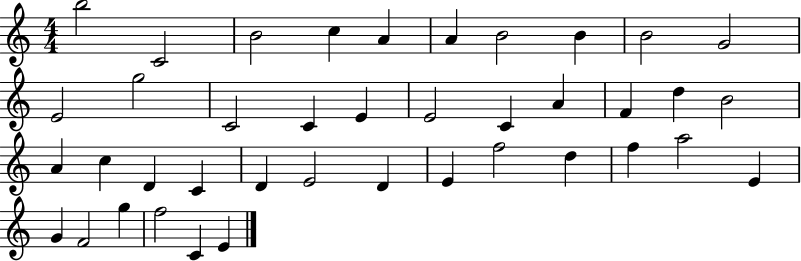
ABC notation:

X:1
T:
M:4/4
L:1/8
K:C
b4 C4 | B4 c2 A2 | A2 B4 B2 | B4 G4 |
E4 g4 | C4 C2 E2 | E4 C2 A2 | F2 d2 B4 |
A2 c2 D2 C2 | D2 E4 D2 | E2 f4 d2 | f2 a4 E2 |
G2 F4 g2 | f4 C2 E2 |]